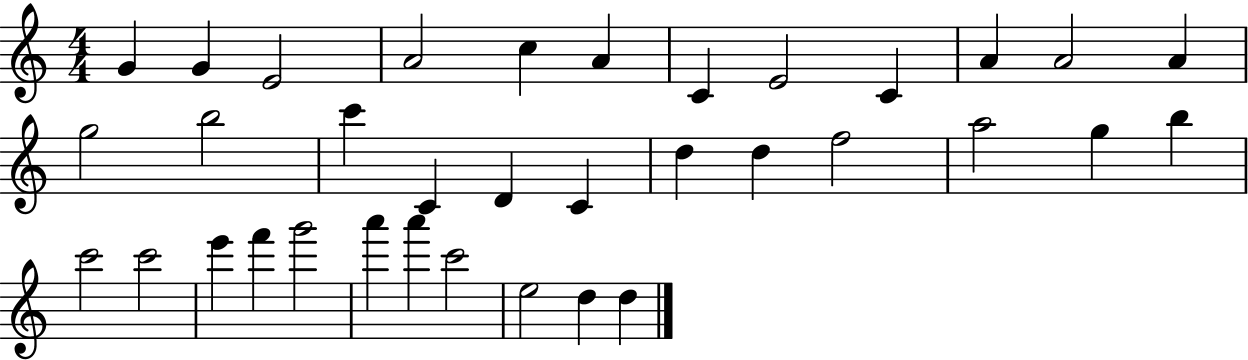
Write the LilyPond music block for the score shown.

{
  \clef treble
  \numericTimeSignature
  \time 4/4
  \key c \major
  g'4 g'4 e'2 | a'2 c''4 a'4 | c'4 e'2 c'4 | a'4 a'2 a'4 | \break g''2 b''2 | c'''4 c'4 d'4 c'4 | d''4 d''4 f''2 | a''2 g''4 b''4 | \break c'''2 c'''2 | e'''4 f'''4 g'''2 | a'''4 a'''4 c'''2 | e''2 d''4 d''4 | \break \bar "|."
}